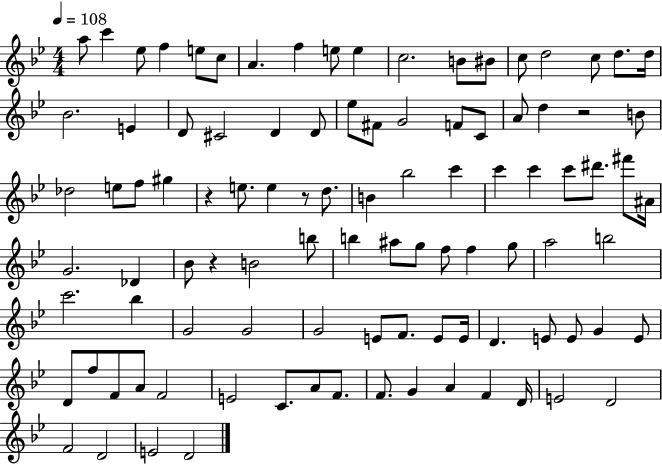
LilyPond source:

{
  \clef treble
  \numericTimeSignature
  \time 4/4
  \key bes \major
  \tempo 4 = 108
  a''8 c'''4 ees''8 f''4 e''8 c''8 | a'4. f''4 e''8 e''4 | c''2. b'8 bis'8 | c''8 d''2 c''8 d''8. d''16 | \break bes'2. e'4 | d'8 cis'2 d'4 d'8 | ees''8 fis'8 g'2 f'8 c'8 | a'8 d''4 r2 b'8 | \break des''2 e''8 f''8 gis''4 | r4 e''8. e''4 r8 d''8. | b'4 bes''2 c'''4 | c'''4 c'''4 c'''8 dis'''8. fis'''8 ais'16 | \break g'2. des'4 | bes'8 r4 b'2 b''8 | b''4 ais''8 g''8 f''8 f''4 g''8 | a''2 b''2 | \break c'''2. bes''4 | g'2 g'2 | g'2 e'8 f'8. e'8 e'16 | d'4. e'8 e'8 g'4 e'8 | \break d'8 f''8 f'8 a'8 f'2 | e'2 c'8. a'8 f'8. | f'8. g'4 a'4 f'4 d'16 | e'2 d'2 | \break f'2 d'2 | e'2 d'2 | \bar "|."
}